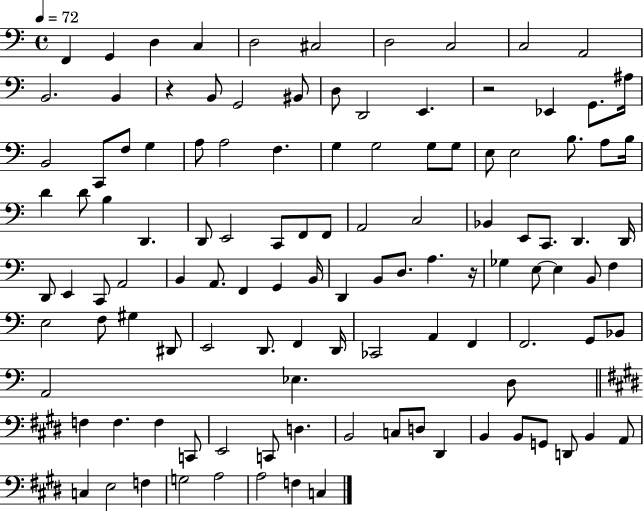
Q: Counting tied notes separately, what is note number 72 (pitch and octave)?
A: E3